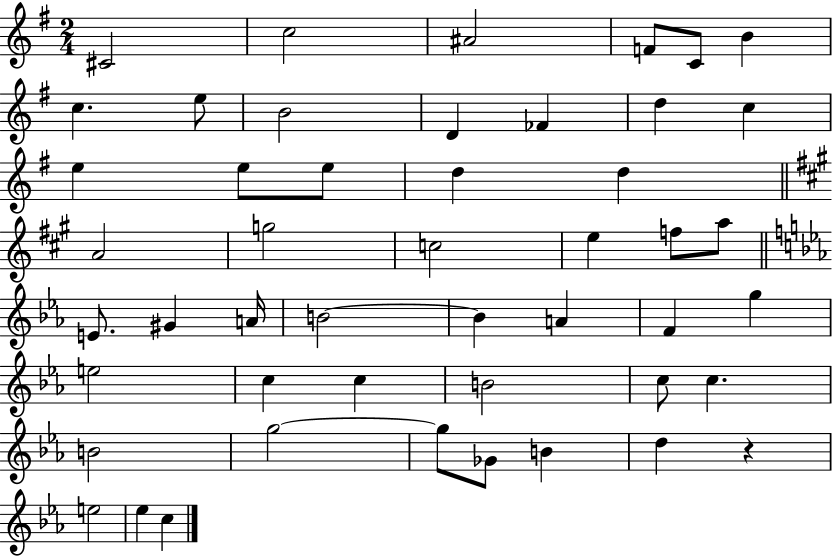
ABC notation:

X:1
T:
M:2/4
L:1/8
K:G
^C4 | c4 | ^A4 | =F C B2 |
c3 e | B4 | D2 _F2 | d2 c2 |
e2 e e | d2 d2 ||
K:A
A4 | =g4 | =c4 | e2 =f a ||
K:Cm
=E3/2 ^G2 =A/2 | =B4- | =B2 =A2 | F2 g2 |
=e4 | c2 c2 | =B4 | c c3 |
=B4 | g4- | g _G =B2 | d2 z2 |
=e4 | e2 c2 |]